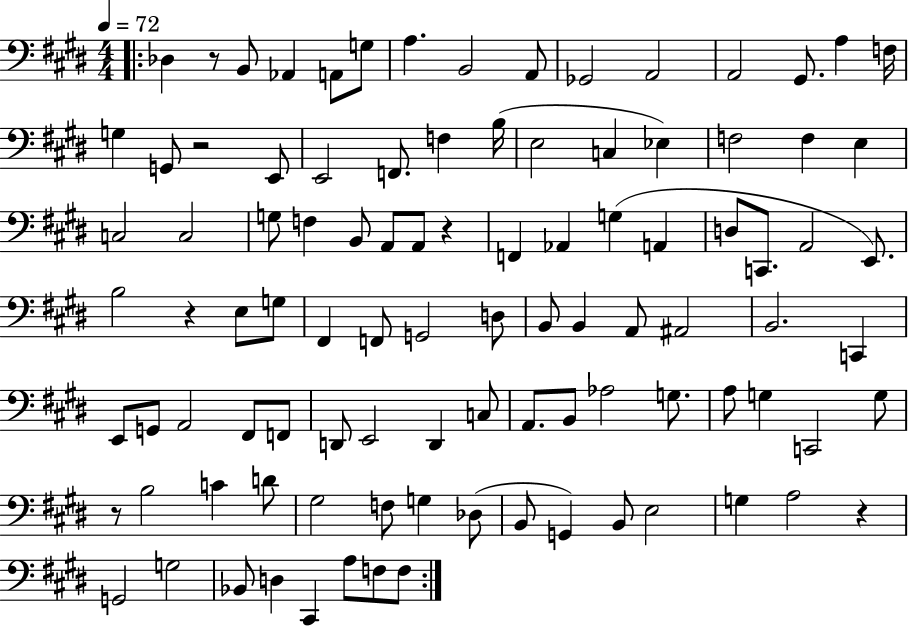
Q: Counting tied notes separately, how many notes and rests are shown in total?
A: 99